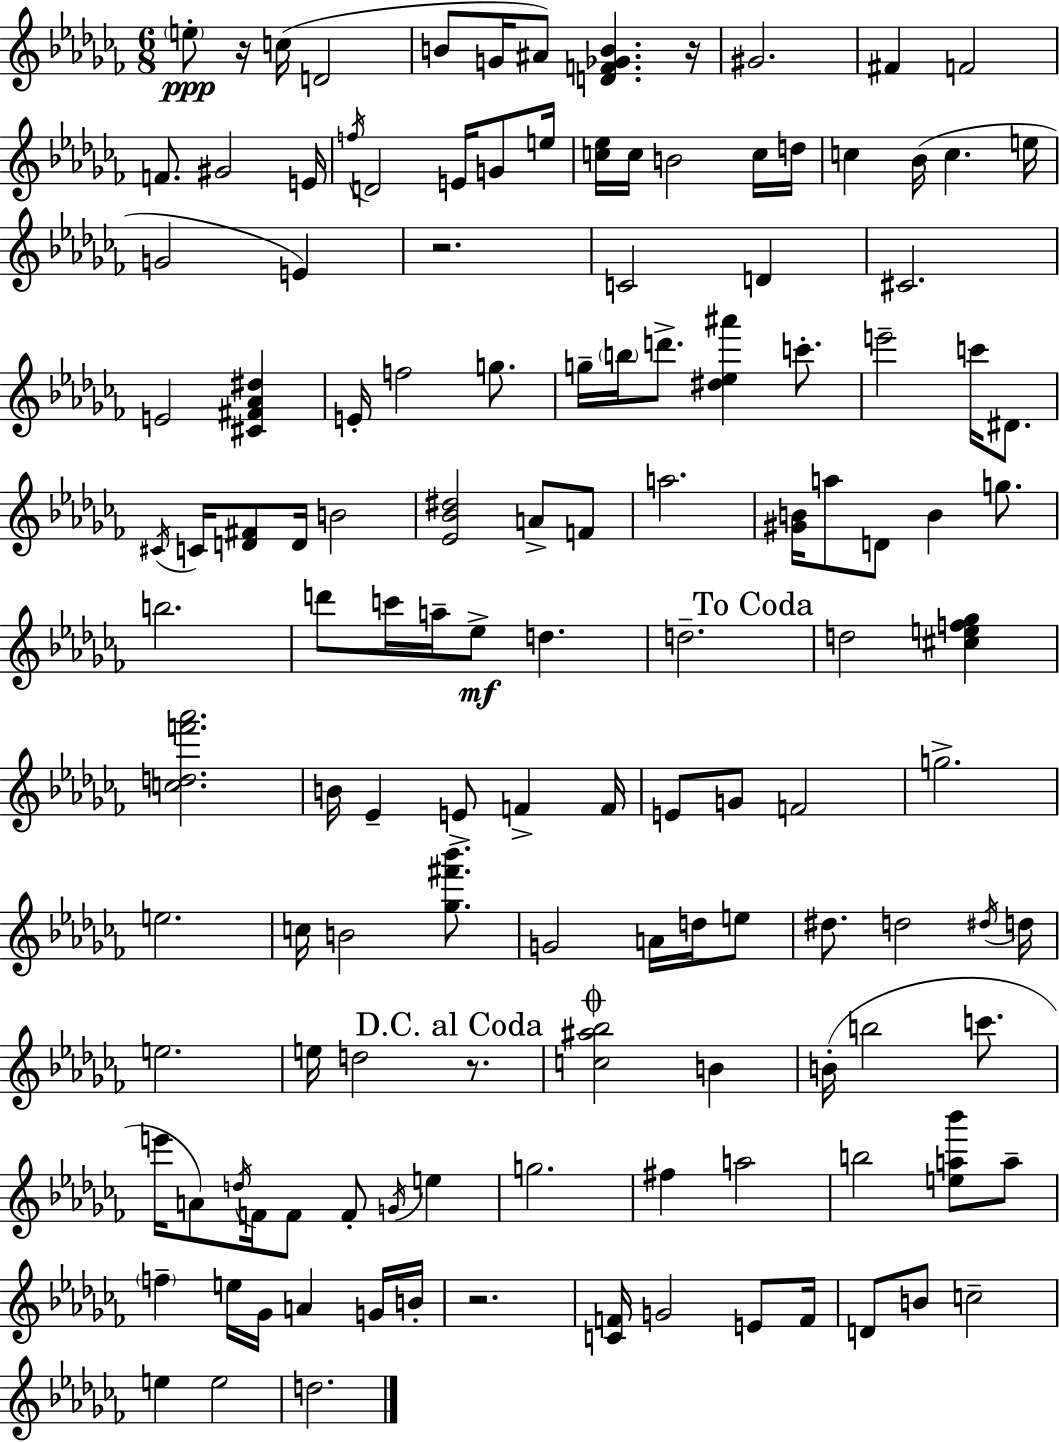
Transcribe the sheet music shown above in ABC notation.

X:1
T:
M:6/8
L:1/8
K:Abm
!ppp!.=e z/2 (=c/2 =D4 | =B =G/2 ^A) [=D=F_G=B]3 z/2 | ^G6 | ^F2 =F4 |
=F3/2 ^G4 =E/2 | {/=f/2} =D4 =E/2 =G =e/2 | [=ce]/2 =c/2 =B4 =c/2 =d/2 | =c2 (B/2 =c3 =e/2 |
=G4 =E2) | z6 | =C4 =D2 | ^C6 |
=E4 [^C^FA^d]2 | .=E/2 =f4 =g3/2 | !tenuto!=g/2 =b/2 !accent!=d'3/2 [^de^a']2 .=c'3/2 | !tenuto!=e'4 =c'/2 ^D3/2 |
{/^C/2} =C/2 [=D^F] =D/2 =B4 | [EB^d]4 !accent!=A =F | =a6 | [^G=B]/2 =a =D =B2 =g3/2 |
=b6 | =d' =c'/2 !tenuto!=a/2 !mf!!accent!e =d3 | !tenuto!=d6 "^To Coda"| =d4 [^c=e=fg]2 |
[=c=d=f'a']6 | =B/2 !tenuto!E2 !accent!=E !accent!=F2 =F/2 | =E =G =F4 | !accent!=g6 |
=e6 | =c/2 =B4 [g^f'_b']3/2 | =G4 =A/2 =d/2 =e | ^d3/2 =d4 {/^d/2} =d/2 |
=e6 | =e/2 =d4 z3/2 "^D.C. al Coda"| !coda![=c^ab]4 =B2 | (.=B/2 =b4 =c'3/2 |
=e'/2 =A) {/=d/2} =F/2 =F .=F {/=G/2} =e2 | =g6 | ^f2 =a4 | =b4 [=e=a_b'] !tenuto!=a |
!tenuto!=f2 =e/2 G/2 =A2 =G/2 .=B/2 | z6 | [=C=F]/2 =G4 =E =F/2 | =D =B !tenuto!=c4 |
=e2 =e4 | =d6 |]